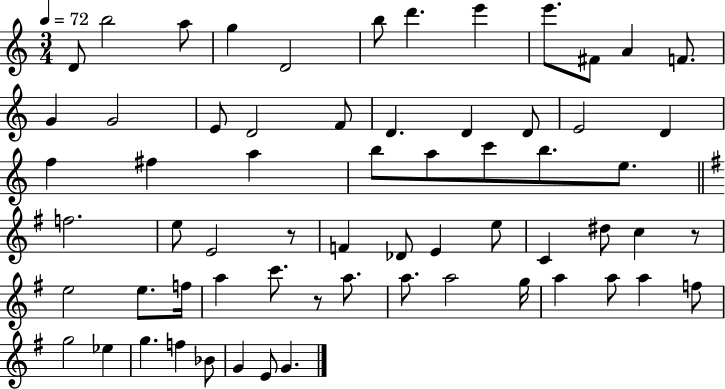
{
  \clef treble
  \numericTimeSignature
  \time 3/4
  \key c \major
  \tempo 4 = 72
  d'8 b''2 a''8 | g''4 d'2 | b''8 d'''4. e'''4 | e'''8. fis'8 a'4 f'8. | \break g'4 g'2 | e'8 d'2 f'8 | d'4. d'4 d'8 | e'2 d'4 | \break f''4 fis''4 a''4 | b''8 a''8 c'''8 b''8. e''8. | \bar "||" \break \key g \major f''2. | e''8 e'2 r8 | f'4 des'8 e'4 e''8 | c'4 dis''8 c''4 r8 | \break e''2 e''8. f''16 | a''4 c'''8. r8 a''8. | a''8. a''2 g''16 | a''4 a''8 a''4 f''8 | \break g''2 ees''4 | g''4. f''4 bes'8 | g'4 e'8 g'4. | \bar "|."
}